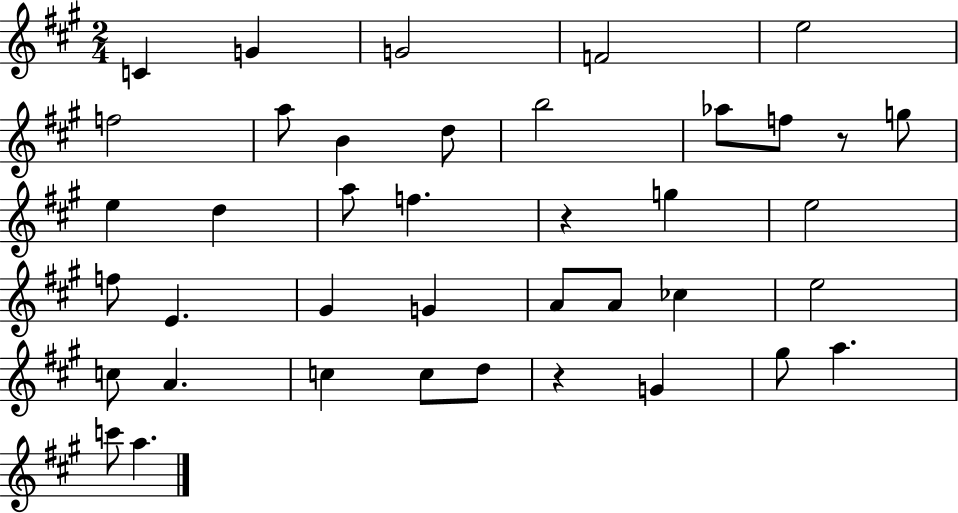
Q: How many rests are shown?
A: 3